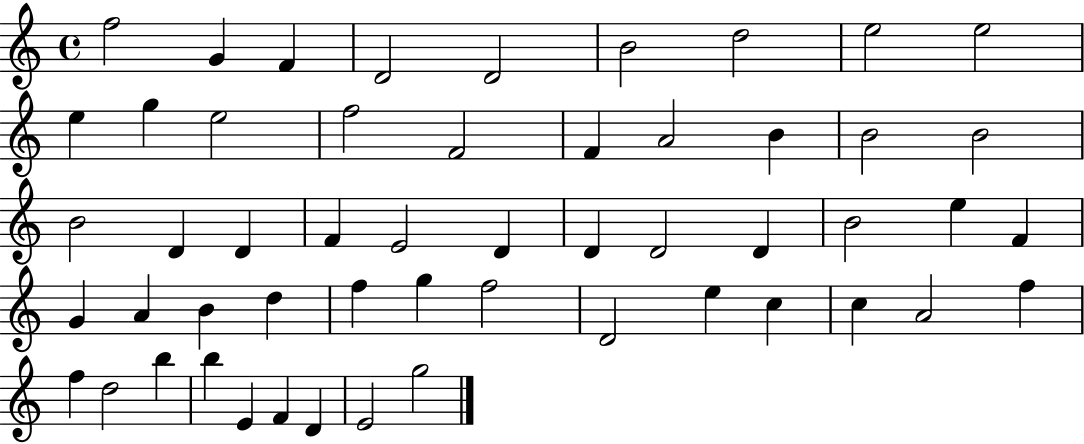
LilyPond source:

{
  \clef treble
  \time 4/4
  \defaultTimeSignature
  \key c \major
  f''2 g'4 f'4 | d'2 d'2 | b'2 d''2 | e''2 e''2 | \break e''4 g''4 e''2 | f''2 f'2 | f'4 a'2 b'4 | b'2 b'2 | \break b'2 d'4 d'4 | f'4 e'2 d'4 | d'4 d'2 d'4 | b'2 e''4 f'4 | \break g'4 a'4 b'4 d''4 | f''4 g''4 f''2 | d'2 e''4 c''4 | c''4 a'2 f''4 | \break f''4 d''2 b''4 | b''4 e'4 f'4 d'4 | e'2 g''2 | \bar "|."
}